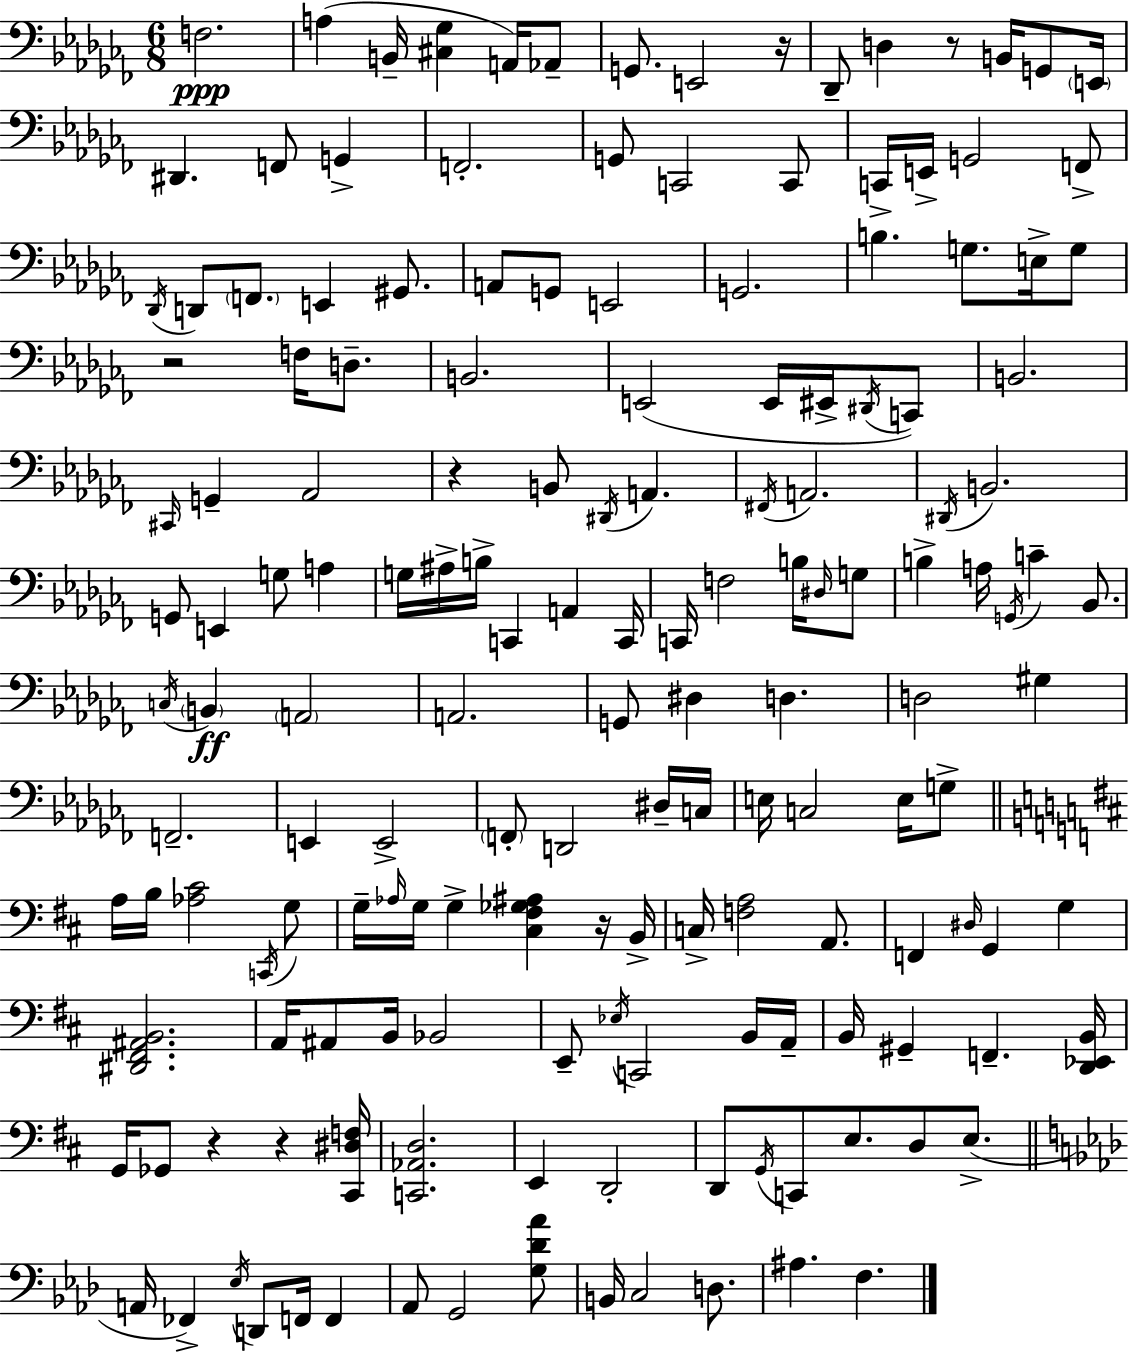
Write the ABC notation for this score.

X:1
T:
M:6/8
L:1/8
K:Abm clef=bass
!ppp!=F,6 | (=A,2 !tenuto!=B,,/2 [^C,G,]2 =A,,/2) !tenuto!_A,, | =G,,3/2 =E,,4 z/2 | !tenuto!D,, =D,2 z =B,,/2 =G,, =E,,/2 |
^D,,3 =F,, !accent!=G,,2 | .=F,,6 | =G,, =C,,4 =C,, | !accent!=C,,/2 !accent!=E,,/2 =G,,4 !accent!=F,, |
{/D,,/2} =D,, =F,,3/2 =E,,2 ^G,,3/2 | =A,, =G,, =E,,4 | =G,,6 | =B,3 =G,3/2 !accent!=E,/2 =G, |
z4 =F,/2 !tenuto!=D,3/2 | =B,,6 | (=E,,4 =E,,/2 !accent!^E,,/2 {/^D,,/2} =C,,) | =B,,6 |
{^C,,/2} !tenuto!=G,,2 A,,4 | z2 =B,, {/^D,,/2} =A,,3 | {/^F,,/2} =A,,6 | {/^D,,/2} =B,,6 |
=G,, =E,,2 =G, =A,2 | =G,/2 !accent!^A,/2 !accent!=B,/2 =C,,2 =A,,2 =C,,/2 | =C,,/2 =F,4 =B,/2 {^D,/2} =G, | !accent!=B,2 =A,/2 {/=G,,/2} !tenuto!=C2 _B,,3/2 |
{/=C,/2} !ff!=B,,2 =A,,4 | =A,,6 | =G,, ^D,2 =D,3 | =D,4 ^G,2 |
!tenuto!=F,,6 | =E,,2 !accent!=E,,4 | .=F,, =D,,4 !tenuto!^D,/2 =C,/2 | =E,/2 =C,4 =E,/2 !accent!=G, ||
K:D clef=bass
A,/2 B,/2 [_A,C]4 {/=C,,/2} G, | !tenuto!G,/2 {_A,/2} G,/2 !accent!G,2 [C,F,_G,^A,]2 z/2 !accent!B,,/2 | !accent!=C,/2 [=F,A,]4 A,,3/2 | =F,,2 {^D,/2} G,,2 G,2 |
[^D,,F,,^A,,B,,]6 | A,,/2 ^A,, B,,/2 _B,,4 | !tenuto!E,, {/_E,/2} =C,,4 B,,/2 !tenuto!A,,/2 | B,,/2 !tenuto!^G,,2 !tenuto!=F,,3 [D,,_E,,B,,]/2 |
G,,/2 _G,, z2 z2 [C,,^D,=F,]/2 | [=C,,_A,,D,]6 | E,,2 .D,,4 | D,, {/G,,/2} =C,, E,3/2 D, (!accent!E,3/2 ||
K:Ab clef=bass
=A,,/2 !accent!_F,,2) {/E,/2} =D,, =F,,/2 =F,,2 | A,, G,,4 [G,DA] | =B,,/2 C,4 =D,3/2 | ^A,3 F,3 |]